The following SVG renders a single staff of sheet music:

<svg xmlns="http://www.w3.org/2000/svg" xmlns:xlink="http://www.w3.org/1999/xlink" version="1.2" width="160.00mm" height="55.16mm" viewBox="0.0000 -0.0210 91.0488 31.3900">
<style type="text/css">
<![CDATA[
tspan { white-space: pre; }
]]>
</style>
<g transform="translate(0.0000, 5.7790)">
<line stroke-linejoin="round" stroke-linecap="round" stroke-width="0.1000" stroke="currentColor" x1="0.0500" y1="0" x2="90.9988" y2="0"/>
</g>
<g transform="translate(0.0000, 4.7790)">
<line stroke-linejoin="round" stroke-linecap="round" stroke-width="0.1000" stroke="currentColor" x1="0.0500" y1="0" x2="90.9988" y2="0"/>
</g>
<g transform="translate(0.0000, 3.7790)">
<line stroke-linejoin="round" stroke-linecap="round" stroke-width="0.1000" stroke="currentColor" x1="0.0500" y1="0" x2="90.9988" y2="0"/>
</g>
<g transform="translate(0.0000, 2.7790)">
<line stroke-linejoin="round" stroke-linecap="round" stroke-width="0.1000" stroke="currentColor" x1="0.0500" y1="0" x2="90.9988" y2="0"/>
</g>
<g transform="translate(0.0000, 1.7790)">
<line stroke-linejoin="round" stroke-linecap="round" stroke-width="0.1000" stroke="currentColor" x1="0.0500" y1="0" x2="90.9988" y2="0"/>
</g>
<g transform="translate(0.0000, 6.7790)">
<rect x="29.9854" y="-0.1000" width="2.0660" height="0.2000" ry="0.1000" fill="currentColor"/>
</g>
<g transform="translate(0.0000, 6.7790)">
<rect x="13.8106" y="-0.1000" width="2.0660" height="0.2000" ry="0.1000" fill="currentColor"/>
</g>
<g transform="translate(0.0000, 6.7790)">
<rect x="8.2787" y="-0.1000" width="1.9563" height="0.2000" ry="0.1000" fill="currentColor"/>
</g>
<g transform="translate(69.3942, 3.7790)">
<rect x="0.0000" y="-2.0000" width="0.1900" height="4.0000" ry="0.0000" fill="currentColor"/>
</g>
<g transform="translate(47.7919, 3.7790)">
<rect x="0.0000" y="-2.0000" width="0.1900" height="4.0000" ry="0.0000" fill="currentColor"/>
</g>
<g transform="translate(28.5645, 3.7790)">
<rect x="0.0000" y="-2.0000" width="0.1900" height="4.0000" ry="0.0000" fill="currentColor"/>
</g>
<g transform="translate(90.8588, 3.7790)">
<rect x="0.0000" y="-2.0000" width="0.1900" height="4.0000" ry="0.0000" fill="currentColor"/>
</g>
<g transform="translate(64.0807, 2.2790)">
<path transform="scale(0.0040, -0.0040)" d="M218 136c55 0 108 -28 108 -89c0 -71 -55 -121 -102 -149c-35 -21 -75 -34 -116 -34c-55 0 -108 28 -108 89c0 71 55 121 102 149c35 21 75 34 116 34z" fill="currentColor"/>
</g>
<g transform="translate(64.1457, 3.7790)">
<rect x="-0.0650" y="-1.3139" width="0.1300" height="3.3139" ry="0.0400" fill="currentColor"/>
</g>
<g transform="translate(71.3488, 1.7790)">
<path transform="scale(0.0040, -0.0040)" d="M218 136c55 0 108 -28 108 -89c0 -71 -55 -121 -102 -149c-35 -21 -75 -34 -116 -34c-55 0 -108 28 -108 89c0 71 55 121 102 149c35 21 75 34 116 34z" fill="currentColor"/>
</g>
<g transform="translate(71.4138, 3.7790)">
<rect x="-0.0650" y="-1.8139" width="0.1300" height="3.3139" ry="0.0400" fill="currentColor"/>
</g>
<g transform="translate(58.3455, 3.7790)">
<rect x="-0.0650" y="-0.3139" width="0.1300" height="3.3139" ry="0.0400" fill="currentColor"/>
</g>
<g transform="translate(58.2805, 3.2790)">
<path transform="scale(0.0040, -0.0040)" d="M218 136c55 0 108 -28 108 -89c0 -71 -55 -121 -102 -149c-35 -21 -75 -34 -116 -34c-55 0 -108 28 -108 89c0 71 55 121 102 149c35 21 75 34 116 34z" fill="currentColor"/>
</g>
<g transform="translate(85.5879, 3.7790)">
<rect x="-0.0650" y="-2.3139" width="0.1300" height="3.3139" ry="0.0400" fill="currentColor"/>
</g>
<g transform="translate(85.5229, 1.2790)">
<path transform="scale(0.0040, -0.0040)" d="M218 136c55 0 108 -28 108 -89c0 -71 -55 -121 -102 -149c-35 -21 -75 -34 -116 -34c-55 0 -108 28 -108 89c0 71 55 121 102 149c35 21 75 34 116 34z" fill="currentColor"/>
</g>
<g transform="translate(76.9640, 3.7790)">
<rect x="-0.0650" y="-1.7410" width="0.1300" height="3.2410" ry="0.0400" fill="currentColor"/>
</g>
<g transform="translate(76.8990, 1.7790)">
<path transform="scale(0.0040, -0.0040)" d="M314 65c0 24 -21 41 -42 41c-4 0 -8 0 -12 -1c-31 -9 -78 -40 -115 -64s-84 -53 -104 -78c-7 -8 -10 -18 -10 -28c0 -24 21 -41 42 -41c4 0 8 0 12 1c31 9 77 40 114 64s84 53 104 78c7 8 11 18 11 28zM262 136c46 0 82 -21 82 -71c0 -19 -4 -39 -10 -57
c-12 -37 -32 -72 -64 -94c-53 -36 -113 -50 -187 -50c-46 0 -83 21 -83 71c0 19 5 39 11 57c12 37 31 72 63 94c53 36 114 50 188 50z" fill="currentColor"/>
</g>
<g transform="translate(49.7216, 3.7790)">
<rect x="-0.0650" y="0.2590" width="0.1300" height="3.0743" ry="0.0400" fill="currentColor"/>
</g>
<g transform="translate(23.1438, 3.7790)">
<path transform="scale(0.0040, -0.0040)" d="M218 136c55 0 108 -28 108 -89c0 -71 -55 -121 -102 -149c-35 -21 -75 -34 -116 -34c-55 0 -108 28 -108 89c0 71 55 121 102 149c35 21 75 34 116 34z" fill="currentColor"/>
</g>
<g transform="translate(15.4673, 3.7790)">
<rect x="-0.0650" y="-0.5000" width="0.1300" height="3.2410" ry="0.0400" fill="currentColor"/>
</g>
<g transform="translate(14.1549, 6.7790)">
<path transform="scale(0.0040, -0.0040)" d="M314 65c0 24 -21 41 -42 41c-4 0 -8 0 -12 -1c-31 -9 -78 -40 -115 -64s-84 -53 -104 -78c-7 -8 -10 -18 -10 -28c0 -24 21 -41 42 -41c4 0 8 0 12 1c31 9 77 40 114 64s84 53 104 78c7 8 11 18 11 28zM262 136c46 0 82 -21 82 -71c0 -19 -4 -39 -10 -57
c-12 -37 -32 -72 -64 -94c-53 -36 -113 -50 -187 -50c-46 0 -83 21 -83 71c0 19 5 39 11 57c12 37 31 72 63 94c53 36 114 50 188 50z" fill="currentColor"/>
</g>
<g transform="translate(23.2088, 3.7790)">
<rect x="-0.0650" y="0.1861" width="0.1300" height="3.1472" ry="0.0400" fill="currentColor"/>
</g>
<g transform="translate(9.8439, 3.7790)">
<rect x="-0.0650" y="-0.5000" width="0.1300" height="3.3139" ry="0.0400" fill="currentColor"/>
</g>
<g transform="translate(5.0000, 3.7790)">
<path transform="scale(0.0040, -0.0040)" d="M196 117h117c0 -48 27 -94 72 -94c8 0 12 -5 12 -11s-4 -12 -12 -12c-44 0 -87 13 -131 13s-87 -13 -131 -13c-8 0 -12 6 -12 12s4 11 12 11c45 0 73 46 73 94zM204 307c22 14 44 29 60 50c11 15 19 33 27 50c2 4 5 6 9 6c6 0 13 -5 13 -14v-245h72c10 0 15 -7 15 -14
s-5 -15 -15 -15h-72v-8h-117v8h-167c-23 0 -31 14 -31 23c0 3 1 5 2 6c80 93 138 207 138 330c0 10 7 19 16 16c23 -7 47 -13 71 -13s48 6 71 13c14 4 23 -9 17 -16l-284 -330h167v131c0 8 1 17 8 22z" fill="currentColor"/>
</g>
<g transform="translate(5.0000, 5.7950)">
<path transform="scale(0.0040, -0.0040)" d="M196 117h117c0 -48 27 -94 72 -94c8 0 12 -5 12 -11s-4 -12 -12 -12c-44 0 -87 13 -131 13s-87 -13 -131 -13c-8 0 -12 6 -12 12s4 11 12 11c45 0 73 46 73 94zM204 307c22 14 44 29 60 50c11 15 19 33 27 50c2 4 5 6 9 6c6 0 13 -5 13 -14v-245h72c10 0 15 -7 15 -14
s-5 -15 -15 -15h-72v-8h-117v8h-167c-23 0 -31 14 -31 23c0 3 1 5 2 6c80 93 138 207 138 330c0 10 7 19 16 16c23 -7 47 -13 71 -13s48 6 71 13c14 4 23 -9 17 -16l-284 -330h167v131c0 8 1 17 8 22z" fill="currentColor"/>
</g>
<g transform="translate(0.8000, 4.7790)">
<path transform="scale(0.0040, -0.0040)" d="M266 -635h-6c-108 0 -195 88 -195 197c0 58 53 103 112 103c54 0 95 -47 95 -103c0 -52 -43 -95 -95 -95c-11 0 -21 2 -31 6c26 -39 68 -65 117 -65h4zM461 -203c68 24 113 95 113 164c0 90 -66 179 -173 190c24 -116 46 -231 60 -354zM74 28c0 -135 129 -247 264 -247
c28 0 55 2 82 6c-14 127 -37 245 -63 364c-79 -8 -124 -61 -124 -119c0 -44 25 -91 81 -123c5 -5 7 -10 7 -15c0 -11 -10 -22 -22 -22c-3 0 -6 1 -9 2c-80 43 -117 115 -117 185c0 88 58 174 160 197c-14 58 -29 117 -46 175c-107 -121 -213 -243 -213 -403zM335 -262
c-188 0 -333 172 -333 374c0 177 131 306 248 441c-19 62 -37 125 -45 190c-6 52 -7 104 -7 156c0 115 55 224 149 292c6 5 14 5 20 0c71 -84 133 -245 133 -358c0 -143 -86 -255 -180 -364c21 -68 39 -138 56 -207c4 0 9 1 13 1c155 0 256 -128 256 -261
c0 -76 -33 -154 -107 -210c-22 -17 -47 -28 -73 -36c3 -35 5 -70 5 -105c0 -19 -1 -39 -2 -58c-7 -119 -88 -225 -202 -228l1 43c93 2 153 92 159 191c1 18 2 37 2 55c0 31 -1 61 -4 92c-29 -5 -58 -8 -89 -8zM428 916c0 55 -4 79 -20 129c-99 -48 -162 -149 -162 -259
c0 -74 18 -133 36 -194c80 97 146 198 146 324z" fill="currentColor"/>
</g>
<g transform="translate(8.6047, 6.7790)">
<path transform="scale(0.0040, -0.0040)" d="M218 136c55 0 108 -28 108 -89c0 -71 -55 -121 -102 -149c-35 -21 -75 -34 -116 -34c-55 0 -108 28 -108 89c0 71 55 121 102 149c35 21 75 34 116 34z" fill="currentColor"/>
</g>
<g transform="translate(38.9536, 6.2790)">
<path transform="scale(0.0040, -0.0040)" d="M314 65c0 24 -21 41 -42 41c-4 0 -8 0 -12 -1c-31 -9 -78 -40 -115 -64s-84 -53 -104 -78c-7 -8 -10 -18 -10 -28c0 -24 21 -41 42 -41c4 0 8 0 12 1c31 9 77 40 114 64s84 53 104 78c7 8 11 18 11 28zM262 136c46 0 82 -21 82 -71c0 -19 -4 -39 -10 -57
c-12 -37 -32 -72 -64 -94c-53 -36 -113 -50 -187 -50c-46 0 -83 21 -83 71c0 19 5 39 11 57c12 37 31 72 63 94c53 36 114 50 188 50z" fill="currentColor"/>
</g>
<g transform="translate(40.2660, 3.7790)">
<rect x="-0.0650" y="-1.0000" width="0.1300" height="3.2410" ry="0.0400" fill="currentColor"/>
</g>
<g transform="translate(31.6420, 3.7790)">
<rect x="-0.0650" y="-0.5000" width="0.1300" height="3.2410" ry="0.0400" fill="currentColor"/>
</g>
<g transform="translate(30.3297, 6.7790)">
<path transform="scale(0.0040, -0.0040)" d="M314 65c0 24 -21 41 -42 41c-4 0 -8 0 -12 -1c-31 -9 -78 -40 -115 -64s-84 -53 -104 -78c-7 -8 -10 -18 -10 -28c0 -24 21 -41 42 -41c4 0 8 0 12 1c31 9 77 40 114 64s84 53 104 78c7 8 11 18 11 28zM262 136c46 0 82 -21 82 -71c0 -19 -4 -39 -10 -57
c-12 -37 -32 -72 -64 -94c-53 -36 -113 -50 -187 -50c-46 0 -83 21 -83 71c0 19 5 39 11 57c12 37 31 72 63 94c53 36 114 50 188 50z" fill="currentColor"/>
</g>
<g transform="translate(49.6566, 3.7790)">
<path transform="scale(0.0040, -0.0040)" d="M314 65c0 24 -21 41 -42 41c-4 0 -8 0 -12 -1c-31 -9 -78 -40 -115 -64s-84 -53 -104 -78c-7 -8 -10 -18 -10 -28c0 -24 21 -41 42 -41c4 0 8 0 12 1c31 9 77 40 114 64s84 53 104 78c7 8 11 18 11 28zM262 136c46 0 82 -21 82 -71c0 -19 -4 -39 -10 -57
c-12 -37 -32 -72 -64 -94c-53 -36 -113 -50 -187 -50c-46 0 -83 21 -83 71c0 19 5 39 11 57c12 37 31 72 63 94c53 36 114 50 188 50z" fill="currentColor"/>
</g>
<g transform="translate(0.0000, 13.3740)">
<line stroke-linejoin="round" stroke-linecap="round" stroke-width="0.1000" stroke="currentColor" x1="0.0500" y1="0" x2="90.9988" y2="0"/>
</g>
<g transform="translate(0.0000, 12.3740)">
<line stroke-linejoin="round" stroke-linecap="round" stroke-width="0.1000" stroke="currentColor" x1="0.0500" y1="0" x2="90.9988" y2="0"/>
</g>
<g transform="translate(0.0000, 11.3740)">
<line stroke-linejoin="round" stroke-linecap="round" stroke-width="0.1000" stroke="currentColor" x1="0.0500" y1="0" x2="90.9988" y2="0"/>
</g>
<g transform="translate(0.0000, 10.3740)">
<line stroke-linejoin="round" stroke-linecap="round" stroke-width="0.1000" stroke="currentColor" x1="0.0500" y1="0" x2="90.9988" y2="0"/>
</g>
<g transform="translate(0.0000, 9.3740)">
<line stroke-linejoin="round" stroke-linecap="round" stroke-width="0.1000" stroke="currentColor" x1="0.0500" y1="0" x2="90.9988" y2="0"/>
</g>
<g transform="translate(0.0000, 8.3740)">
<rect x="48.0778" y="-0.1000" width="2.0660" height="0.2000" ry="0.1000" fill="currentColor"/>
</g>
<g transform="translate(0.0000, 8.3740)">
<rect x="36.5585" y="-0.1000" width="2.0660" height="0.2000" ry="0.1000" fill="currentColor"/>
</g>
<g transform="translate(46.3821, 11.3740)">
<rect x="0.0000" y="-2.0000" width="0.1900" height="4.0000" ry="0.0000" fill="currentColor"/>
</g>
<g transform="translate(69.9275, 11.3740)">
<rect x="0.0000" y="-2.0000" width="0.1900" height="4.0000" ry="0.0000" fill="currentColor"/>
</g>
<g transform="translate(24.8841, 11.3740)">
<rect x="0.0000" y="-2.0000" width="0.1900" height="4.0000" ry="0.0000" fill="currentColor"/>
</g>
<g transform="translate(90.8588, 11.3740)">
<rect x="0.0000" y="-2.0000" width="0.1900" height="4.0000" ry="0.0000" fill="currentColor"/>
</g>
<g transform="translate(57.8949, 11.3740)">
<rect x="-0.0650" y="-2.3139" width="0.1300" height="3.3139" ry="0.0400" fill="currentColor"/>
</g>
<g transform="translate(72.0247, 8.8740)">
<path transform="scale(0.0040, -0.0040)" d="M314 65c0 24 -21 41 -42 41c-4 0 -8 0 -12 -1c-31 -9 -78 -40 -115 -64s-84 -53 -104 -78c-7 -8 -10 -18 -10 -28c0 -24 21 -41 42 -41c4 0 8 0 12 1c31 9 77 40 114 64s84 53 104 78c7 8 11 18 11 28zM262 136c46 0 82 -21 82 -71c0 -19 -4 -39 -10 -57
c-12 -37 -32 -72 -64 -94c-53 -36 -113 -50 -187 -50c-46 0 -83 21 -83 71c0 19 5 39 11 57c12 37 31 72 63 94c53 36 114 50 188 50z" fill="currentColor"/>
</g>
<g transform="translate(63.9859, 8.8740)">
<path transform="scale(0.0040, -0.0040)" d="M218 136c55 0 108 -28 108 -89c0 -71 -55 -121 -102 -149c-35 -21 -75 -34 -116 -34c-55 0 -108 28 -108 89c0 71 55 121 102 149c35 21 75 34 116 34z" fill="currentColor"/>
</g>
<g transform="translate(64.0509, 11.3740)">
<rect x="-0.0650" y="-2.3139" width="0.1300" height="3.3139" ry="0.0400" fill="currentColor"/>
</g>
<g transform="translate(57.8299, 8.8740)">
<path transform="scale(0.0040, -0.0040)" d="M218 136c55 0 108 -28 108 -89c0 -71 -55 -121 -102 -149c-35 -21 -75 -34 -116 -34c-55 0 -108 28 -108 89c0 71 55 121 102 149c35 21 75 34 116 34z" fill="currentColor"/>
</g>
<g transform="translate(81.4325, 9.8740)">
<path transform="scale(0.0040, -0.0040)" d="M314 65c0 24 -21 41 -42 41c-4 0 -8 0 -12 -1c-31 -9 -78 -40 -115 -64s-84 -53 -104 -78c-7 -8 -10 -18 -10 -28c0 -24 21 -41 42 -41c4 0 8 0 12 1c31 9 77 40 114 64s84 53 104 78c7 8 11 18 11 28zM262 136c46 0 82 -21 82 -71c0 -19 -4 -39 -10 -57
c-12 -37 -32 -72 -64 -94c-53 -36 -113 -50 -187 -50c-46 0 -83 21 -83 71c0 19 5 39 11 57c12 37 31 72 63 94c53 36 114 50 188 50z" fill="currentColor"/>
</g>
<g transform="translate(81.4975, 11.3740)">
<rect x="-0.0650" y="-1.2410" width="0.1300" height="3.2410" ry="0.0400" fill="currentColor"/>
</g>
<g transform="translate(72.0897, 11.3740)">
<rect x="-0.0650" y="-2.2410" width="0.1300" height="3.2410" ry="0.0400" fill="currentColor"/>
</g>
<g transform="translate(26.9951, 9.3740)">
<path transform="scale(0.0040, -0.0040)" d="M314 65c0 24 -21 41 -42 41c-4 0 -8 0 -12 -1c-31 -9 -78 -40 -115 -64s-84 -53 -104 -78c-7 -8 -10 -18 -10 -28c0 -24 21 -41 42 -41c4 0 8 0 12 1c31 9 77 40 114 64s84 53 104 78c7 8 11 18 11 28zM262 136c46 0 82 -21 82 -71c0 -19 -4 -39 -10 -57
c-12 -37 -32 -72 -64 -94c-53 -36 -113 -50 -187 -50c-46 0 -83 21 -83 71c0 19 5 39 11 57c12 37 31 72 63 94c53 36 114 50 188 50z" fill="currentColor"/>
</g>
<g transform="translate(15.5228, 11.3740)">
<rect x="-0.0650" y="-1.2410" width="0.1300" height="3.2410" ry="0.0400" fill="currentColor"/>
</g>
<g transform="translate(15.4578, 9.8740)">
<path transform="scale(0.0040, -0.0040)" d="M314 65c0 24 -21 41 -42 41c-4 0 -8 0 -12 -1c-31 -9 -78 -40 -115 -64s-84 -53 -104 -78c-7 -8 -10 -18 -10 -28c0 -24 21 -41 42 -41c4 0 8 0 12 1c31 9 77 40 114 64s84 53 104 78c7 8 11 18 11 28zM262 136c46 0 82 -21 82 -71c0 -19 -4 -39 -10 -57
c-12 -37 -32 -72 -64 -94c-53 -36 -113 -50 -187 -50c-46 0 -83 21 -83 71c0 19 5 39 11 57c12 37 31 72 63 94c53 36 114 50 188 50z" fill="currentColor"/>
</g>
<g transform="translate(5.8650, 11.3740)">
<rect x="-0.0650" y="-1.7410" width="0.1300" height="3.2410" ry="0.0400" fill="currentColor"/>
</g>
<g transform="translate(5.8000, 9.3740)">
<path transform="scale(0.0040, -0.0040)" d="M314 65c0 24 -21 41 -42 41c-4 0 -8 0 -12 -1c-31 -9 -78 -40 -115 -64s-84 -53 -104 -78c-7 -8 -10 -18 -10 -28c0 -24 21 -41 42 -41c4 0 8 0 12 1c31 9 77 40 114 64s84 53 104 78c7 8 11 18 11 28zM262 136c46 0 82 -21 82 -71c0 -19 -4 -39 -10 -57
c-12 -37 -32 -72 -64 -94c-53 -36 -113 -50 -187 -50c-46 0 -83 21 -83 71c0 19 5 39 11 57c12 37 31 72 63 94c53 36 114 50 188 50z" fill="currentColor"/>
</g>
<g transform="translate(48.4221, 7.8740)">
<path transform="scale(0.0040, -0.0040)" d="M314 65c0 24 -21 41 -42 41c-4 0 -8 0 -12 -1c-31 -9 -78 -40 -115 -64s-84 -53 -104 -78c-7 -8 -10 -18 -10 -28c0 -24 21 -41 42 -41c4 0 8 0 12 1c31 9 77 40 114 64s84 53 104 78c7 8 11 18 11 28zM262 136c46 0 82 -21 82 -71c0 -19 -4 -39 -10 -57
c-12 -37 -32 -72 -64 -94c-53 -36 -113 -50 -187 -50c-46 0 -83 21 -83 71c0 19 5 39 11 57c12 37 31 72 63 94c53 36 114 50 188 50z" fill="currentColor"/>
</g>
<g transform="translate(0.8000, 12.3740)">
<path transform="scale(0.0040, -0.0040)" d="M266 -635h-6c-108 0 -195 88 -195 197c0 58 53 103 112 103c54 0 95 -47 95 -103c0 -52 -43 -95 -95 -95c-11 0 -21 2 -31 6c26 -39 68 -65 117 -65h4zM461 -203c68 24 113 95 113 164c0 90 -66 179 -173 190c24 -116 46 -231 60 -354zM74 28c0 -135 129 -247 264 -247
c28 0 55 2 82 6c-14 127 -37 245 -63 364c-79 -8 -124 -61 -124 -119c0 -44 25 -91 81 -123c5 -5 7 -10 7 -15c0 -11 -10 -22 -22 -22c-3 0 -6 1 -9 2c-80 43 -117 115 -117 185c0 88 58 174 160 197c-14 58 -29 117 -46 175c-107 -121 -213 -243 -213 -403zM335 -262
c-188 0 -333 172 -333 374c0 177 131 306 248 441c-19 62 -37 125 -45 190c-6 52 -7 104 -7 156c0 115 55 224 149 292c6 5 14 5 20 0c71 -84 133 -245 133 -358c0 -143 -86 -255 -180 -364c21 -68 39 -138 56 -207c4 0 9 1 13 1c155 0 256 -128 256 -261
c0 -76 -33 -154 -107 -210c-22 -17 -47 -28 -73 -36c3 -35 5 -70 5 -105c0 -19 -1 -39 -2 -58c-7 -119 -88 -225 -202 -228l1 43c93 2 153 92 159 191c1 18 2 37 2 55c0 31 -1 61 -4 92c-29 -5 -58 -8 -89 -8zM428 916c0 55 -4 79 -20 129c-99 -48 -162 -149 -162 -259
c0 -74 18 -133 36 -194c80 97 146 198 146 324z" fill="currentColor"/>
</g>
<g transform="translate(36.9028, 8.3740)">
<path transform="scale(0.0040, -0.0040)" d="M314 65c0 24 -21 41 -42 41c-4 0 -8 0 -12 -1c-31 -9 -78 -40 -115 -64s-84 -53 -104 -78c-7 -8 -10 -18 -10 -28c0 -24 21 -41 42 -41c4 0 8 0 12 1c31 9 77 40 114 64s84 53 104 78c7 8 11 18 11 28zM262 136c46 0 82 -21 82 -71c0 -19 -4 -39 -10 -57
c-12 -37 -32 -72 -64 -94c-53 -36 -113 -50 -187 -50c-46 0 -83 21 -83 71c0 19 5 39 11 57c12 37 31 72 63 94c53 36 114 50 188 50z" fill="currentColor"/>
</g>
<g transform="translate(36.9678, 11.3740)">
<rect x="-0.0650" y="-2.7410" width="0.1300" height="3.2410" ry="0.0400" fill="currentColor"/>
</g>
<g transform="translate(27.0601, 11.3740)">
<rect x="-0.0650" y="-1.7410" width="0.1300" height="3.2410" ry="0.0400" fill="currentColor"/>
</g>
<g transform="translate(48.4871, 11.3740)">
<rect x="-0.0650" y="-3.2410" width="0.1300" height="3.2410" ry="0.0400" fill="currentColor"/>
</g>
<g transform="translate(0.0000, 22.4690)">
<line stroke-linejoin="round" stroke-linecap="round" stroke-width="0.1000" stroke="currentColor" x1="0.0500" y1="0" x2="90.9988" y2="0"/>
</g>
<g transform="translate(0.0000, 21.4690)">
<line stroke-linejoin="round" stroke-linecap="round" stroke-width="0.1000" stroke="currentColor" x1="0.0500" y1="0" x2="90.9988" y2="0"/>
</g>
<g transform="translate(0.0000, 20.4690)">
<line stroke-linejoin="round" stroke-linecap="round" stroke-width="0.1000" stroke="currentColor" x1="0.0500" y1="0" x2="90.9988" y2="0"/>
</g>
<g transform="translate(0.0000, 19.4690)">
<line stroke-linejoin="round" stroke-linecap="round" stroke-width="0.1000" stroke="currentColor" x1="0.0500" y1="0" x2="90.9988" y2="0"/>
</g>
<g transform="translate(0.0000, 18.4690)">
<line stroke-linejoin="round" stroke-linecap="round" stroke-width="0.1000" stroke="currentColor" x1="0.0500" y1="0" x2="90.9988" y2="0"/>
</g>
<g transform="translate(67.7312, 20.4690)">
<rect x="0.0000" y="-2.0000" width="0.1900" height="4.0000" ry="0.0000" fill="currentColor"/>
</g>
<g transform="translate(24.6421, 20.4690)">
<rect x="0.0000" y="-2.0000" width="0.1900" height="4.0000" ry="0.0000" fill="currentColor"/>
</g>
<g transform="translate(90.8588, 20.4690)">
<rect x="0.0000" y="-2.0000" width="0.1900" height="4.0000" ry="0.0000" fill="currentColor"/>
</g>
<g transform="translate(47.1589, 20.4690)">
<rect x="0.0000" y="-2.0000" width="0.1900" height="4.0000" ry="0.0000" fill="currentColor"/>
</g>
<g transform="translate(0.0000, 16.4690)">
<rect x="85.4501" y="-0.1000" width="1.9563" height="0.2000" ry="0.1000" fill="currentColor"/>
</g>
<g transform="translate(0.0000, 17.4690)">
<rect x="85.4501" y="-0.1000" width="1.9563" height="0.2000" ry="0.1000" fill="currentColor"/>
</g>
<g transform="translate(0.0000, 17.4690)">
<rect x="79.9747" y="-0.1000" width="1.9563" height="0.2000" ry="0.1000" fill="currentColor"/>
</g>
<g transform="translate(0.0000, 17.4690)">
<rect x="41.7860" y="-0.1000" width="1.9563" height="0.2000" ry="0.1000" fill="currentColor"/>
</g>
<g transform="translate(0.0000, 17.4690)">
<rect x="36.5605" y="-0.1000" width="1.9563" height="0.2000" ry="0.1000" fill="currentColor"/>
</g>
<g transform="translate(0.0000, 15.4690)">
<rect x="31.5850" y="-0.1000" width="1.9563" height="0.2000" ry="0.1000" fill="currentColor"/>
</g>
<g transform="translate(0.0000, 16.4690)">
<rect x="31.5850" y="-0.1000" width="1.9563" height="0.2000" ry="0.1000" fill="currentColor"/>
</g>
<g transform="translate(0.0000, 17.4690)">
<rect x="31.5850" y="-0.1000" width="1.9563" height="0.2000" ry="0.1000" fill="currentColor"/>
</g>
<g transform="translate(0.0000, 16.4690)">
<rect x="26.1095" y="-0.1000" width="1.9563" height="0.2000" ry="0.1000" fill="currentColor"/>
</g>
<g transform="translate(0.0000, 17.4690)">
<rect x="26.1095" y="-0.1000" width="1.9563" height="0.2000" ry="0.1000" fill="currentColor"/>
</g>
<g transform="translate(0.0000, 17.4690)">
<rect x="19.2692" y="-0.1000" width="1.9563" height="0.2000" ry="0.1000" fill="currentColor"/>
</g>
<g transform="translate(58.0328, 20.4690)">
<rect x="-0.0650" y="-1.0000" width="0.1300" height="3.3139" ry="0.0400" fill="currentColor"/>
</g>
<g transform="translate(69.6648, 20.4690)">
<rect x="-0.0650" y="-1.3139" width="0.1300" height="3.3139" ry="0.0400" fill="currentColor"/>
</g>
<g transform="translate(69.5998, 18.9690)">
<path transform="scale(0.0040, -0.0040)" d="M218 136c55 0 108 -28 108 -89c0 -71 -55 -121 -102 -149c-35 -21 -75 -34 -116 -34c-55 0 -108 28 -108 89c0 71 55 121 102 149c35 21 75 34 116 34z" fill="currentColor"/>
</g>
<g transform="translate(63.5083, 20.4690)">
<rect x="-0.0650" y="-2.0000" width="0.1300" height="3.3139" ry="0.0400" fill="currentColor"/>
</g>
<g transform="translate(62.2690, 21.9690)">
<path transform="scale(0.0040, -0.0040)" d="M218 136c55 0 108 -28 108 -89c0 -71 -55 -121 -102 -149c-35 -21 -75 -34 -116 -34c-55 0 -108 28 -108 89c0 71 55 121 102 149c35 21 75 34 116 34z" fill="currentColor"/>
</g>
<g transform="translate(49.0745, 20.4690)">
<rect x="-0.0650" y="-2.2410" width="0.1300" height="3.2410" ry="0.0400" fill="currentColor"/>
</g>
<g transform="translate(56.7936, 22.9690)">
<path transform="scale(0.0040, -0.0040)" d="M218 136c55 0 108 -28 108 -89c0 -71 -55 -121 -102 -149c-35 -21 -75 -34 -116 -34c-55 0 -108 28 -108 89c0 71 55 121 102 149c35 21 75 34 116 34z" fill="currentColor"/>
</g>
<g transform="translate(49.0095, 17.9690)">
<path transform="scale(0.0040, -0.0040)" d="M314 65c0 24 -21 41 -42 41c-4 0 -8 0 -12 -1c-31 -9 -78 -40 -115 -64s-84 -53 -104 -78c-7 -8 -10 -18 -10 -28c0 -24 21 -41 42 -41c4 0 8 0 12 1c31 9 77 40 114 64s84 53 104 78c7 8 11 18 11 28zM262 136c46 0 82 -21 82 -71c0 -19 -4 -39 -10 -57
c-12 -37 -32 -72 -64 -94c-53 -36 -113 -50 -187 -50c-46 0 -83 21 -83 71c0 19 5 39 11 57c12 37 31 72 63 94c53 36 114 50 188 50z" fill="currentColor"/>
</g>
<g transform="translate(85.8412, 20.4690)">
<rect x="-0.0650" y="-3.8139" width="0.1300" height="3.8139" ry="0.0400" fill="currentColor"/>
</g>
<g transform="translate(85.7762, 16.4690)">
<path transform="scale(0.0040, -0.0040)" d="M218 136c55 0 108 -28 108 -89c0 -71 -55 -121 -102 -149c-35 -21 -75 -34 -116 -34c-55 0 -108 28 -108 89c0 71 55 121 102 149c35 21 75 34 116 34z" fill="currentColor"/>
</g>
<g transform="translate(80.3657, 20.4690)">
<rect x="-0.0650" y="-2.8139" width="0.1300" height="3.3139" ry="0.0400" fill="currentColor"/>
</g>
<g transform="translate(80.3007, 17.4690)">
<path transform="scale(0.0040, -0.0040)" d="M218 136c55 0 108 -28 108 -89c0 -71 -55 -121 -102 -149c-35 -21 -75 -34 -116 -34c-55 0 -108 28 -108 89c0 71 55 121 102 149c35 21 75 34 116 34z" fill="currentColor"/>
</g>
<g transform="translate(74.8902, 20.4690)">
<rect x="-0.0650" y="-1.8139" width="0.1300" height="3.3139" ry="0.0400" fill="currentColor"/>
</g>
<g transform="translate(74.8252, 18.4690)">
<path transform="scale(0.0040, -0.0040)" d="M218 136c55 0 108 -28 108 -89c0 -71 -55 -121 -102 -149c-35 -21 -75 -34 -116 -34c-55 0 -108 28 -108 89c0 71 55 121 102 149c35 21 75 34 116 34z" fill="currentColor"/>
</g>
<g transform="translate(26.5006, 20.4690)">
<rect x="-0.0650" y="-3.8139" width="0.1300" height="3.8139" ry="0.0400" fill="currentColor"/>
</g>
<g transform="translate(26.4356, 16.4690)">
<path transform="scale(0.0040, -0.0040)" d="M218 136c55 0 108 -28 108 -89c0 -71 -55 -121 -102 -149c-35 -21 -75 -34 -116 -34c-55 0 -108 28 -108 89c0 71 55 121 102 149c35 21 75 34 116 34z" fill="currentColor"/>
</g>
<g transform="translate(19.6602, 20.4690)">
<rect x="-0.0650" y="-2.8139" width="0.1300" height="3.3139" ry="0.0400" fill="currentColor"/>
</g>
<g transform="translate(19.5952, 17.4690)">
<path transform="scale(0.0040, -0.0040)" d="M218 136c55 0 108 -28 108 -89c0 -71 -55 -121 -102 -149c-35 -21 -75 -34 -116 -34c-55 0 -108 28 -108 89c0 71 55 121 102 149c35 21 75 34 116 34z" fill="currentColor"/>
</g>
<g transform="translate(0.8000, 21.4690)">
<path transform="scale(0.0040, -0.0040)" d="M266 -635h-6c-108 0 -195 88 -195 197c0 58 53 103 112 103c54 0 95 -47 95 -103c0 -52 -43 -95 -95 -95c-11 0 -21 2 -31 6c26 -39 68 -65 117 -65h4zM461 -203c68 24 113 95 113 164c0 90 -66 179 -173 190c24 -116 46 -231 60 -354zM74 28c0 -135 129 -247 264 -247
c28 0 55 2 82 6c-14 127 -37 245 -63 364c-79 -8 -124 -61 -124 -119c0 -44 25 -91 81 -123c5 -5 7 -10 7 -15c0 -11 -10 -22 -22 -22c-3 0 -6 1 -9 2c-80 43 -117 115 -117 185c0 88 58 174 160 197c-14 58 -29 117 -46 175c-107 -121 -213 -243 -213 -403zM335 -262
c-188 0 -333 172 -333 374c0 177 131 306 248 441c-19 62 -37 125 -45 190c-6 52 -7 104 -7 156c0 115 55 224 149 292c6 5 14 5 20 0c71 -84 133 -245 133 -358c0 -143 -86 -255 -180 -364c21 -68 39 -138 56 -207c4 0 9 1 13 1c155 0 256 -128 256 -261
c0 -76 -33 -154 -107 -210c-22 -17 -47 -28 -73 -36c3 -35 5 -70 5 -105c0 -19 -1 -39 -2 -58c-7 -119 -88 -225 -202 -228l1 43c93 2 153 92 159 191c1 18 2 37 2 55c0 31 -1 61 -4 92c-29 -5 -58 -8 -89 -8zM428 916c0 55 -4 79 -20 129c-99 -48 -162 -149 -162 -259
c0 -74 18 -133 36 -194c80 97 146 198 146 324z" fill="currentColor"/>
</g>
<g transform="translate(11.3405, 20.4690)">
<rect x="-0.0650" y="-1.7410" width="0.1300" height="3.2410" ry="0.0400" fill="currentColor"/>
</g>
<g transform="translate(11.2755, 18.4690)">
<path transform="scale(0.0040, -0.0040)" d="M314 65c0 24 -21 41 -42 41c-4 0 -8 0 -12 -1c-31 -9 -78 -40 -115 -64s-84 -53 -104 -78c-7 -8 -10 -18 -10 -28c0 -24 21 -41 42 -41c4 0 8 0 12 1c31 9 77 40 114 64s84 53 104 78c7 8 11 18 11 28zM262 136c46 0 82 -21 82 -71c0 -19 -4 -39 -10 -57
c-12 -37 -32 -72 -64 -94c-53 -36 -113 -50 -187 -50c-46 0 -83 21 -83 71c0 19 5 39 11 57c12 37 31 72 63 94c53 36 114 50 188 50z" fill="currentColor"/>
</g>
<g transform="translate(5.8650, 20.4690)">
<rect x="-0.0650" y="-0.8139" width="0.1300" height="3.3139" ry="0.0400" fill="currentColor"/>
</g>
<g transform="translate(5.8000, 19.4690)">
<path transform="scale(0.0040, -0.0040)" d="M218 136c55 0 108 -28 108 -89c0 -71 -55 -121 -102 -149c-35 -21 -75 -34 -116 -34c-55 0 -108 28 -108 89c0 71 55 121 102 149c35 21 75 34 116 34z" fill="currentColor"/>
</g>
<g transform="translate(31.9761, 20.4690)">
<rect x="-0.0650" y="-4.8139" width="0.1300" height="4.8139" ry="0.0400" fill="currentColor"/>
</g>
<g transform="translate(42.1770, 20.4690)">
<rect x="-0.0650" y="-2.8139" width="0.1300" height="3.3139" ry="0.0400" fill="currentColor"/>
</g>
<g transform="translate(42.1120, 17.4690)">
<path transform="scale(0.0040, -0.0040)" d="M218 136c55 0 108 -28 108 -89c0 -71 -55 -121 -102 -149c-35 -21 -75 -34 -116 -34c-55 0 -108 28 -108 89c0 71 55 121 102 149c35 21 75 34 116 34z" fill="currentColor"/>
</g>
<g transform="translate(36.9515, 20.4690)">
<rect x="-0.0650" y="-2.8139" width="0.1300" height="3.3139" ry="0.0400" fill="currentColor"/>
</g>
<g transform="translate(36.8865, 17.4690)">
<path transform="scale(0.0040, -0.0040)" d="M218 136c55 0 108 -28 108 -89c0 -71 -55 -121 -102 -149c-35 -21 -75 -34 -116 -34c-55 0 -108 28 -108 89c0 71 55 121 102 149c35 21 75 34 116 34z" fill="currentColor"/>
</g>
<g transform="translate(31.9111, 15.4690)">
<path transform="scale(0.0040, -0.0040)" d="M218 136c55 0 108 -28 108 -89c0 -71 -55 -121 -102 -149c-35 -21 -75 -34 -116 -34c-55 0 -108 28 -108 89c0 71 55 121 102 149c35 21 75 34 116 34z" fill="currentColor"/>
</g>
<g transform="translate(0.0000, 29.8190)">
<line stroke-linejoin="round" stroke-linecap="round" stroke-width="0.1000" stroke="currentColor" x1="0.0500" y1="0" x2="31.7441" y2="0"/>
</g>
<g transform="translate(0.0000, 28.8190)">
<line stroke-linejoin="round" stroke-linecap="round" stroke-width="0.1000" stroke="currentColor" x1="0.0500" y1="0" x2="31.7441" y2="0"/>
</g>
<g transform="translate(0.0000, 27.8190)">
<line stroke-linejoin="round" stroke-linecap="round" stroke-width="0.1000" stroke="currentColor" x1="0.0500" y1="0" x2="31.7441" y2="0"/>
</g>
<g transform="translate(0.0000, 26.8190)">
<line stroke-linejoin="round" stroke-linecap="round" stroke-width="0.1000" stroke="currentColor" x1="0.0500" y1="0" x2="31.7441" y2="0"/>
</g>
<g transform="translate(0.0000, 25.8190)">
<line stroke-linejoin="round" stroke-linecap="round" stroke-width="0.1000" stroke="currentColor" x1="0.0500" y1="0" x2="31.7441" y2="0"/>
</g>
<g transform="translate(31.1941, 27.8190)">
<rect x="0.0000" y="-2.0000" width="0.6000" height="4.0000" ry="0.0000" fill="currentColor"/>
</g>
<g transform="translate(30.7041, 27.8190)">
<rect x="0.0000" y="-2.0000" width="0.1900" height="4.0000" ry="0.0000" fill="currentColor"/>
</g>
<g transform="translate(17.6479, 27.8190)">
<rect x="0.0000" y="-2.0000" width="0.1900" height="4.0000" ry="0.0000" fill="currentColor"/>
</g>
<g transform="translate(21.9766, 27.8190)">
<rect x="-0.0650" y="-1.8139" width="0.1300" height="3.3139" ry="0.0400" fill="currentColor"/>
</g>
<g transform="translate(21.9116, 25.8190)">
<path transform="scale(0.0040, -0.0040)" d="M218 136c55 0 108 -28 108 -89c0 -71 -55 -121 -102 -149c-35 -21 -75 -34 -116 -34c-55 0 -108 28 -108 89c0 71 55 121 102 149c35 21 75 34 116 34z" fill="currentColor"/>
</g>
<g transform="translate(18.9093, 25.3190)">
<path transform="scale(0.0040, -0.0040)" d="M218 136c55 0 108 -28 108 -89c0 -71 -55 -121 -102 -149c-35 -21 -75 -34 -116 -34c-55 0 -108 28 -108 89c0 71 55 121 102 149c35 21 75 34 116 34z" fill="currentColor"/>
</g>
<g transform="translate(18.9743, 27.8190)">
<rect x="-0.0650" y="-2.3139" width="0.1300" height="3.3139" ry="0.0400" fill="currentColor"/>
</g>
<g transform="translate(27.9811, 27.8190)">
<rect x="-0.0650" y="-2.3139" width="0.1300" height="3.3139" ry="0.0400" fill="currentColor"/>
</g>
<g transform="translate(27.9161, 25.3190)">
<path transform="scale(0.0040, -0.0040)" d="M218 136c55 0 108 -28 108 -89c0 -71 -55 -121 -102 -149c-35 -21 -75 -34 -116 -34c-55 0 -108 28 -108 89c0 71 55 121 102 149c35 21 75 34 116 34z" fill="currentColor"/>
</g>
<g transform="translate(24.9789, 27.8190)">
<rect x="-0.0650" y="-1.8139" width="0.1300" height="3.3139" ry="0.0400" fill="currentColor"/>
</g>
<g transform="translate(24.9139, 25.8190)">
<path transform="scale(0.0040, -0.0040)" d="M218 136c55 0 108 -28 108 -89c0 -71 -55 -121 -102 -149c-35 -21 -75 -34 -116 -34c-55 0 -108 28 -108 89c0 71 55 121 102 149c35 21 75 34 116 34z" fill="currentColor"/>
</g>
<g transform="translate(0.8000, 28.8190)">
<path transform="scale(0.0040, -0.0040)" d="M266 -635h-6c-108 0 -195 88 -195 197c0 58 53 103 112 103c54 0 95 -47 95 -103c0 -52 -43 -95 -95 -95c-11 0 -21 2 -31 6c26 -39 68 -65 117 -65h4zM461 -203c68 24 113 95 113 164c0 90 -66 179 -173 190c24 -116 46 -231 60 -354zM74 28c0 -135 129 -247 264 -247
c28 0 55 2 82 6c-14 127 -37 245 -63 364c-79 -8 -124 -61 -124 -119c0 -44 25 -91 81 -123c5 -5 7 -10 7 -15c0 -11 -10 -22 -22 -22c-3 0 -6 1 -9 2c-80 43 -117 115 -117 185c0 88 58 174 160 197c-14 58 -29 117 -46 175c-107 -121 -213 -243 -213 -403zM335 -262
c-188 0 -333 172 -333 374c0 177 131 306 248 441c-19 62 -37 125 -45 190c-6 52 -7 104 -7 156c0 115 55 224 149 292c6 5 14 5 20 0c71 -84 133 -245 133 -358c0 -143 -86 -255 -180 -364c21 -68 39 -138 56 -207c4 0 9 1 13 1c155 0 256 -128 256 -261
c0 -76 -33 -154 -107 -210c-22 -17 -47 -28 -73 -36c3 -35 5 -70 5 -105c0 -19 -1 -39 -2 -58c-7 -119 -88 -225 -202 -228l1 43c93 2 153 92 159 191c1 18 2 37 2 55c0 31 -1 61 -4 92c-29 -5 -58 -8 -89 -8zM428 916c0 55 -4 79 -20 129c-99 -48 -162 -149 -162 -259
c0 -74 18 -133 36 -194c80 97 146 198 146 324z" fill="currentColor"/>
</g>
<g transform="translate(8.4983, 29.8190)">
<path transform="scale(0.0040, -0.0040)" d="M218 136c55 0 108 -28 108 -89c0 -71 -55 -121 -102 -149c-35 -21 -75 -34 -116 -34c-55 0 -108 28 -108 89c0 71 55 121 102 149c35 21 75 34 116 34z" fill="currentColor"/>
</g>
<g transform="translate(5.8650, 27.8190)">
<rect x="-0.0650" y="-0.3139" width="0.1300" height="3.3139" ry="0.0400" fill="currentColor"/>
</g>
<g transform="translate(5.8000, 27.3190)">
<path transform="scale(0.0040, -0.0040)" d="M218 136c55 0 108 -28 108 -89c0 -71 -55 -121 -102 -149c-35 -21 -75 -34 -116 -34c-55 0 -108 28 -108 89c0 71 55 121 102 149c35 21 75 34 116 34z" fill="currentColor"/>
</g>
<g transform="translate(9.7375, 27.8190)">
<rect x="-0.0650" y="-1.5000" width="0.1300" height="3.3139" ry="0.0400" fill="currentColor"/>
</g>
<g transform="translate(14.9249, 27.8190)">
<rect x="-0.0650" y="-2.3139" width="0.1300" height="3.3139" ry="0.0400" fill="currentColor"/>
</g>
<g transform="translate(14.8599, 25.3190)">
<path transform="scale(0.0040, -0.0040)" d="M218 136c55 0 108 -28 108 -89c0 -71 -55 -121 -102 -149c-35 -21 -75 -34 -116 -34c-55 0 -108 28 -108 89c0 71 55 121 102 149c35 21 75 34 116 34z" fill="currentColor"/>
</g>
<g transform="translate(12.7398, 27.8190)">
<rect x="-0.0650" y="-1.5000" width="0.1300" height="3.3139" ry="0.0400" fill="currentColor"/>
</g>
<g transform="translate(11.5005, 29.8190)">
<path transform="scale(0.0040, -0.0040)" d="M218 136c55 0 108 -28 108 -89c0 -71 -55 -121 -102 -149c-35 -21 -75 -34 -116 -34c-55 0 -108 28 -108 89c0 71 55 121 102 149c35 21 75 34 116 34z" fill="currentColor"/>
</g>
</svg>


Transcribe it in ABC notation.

X:1
T:
M:4/4
L:1/8
K:C
C2 C4 B2 | C4 D4 | B4 c2 e2 | f2 f4 g2 |
f4 e4 | f4 a4 | b4 g2 g2 | g4 e4 |
d2 f4 a2 | c'2 e'2 a2 a2 | g4 D2 F2 | e2 f2 a2 c'2 |
c2 E2 E2 g2 | g2 f2 f2 g2 |]